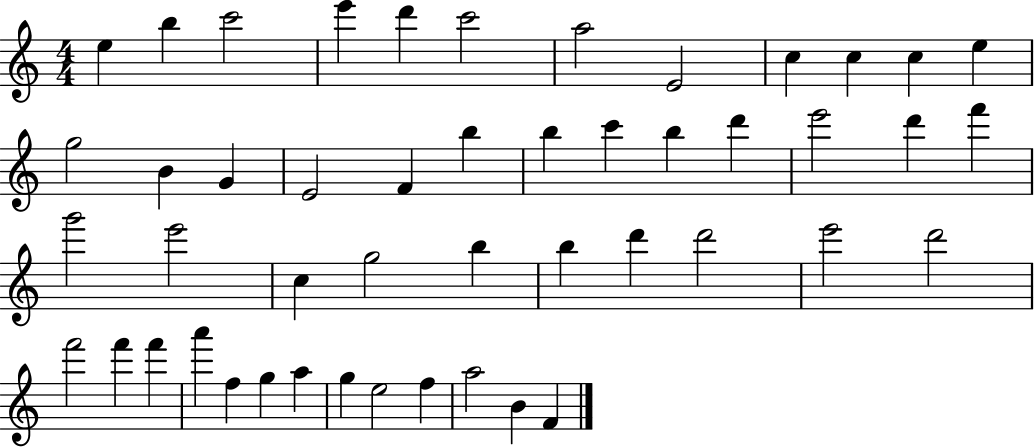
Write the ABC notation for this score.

X:1
T:
M:4/4
L:1/8
K:C
e2 b2 c'4 | e'2 d'2 c'4 | a4 E4 | c2 c2 c2 e2 |
g4 B2 G2 | E4 F2 b2 | b2 c'2 b2 d'2 | e'4 d'2 f'2 |
g'4 e'4 | c2 g4 b2 | b2 d'2 d'4 | e'4 d'4 |
f'4 f'2 f'2 | a'2 f2 g2 a2 | g2 e4 f2 | a4 B2 F2 |]